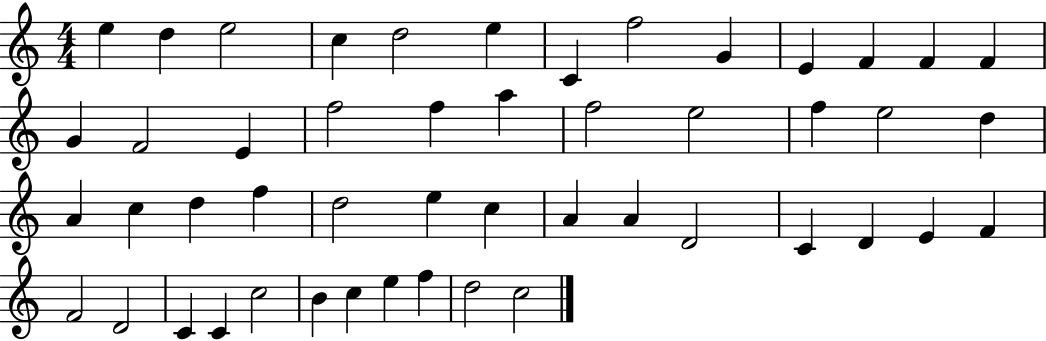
{
  \clef treble
  \numericTimeSignature
  \time 4/4
  \key c \major
  e''4 d''4 e''2 | c''4 d''2 e''4 | c'4 f''2 g'4 | e'4 f'4 f'4 f'4 | \break g'4 f'2 e'4 | f''2 f''4 a''4 | f''2 e''2 | f''4 e''2 d''4 | \break a'4 c''4 d''4 f''4 | d''2 e''4 c''4 | a'4 a'4 d'2 | c'4 d'4 e'4 f'4 | \break f'2 d'2 | c'4 c'4 c''2 | b'4 c''4 e''4 f''4 | d''2 c''2 | \break \bar "|."
}